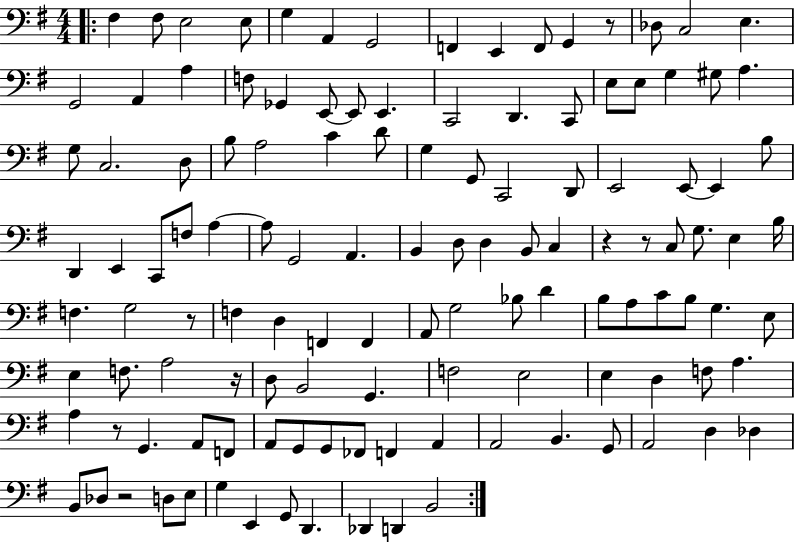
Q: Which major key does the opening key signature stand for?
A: G major